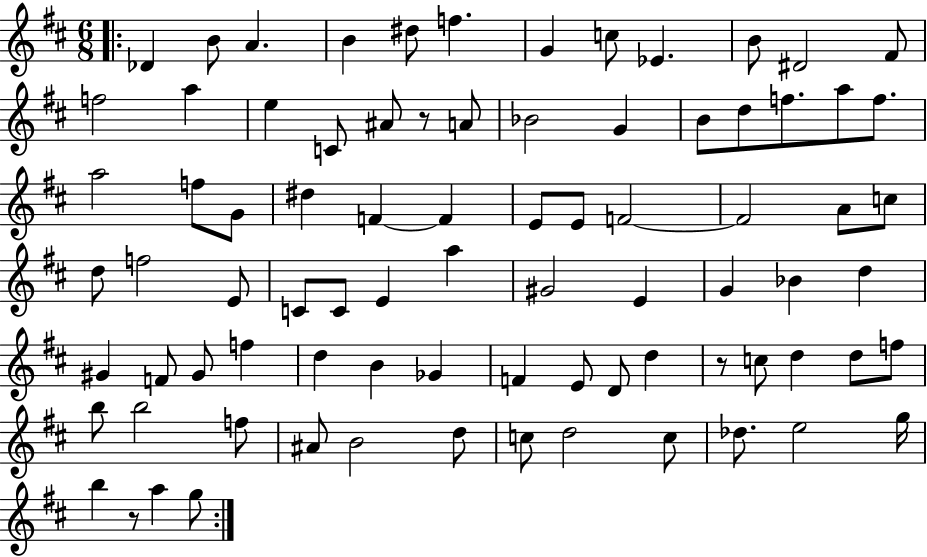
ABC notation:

X:1
T:
M:6/8
L:1/8
K:D
|: _D2 B A3 | B2 ^d =f3 | G2 =c _E3 | B ^D4 F |
=f4 a2 | e2 =C ^A z =A | _B4 G2 | B d =f3/2 a =f3/2 |
a4 =f G | ^d2 =F2- =F2 | E E =F4- | =F4 A =c |
d =f4 E | =C =C E2 a2 | ^G4 E2 | G2 _B2 d2 |
^G2 =F ^G =f2 | d2 B2 _G2 | =F2 E D d2 | z =c d2 d =f |
b b4 =f | ^A B4 d | =c d4 =c | _d3/2 e4 g/2 |
b2 z a2 g :|